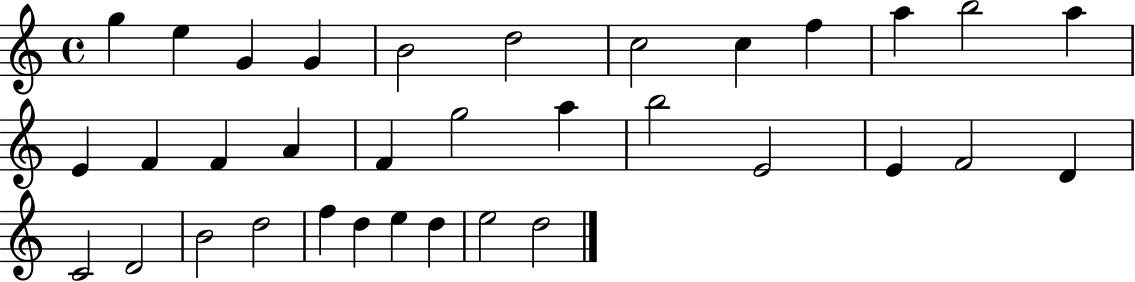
{
  \clef treble
  \time 4/4
  \defaultTimeSignature
  \key c \major
  g''4 e''4 g'4 g'4 | b'2 d''2 | c''2 c''4 f''4 | a''4 b''2 a''4 | \break e'4 f'4 f'4 a'4 | f'4 g''2 a''4 | b''2 e'2 | e'4 f'2 d'4 | \break c'2 d'2 | b'2 d''2 | f''4 d''4 e''4 d''4 | e''2 d''2 | \break \bar "|."
}